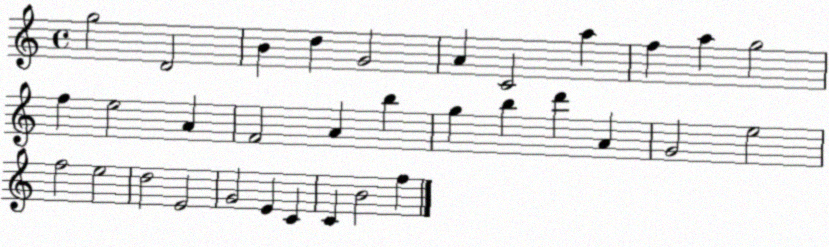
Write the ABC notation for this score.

X:1
T:
M:C
L:1/8
K:C
g4 D4 | B2 d2 G4 | A2 C4 a2 | f2 a2 g4 |
f2 e4 A2 | F4 A2 b2 | g2 b2 d'2 A2 | G4 e4 |
f4 e4 | d4 E4 | G4 E2 C2 | C2 B4 f2 |]